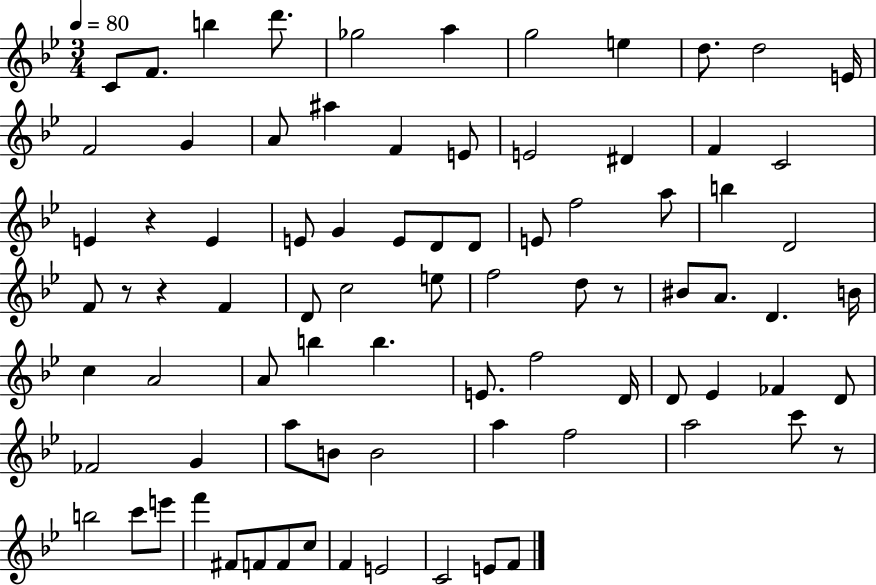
C4/e F4/e. B5/q D6/e. Gb5/h A5/q G5/h E5/q D5/e. D5/h E4/s F4/h G4/q A4/e A#5/q F4/q E4/e E4/h D#4/q F4/q C4/h E4/q R/q E4/q E4/e G4/q E4/e D4/e D4/e E4/e F5/h A5/e B5/q D4/h F4/e R/e R/q F4/q D4/e C5/h E5/e F5/h D5/e R/e B#4/e A4/e. D4/q. B4/s C5/q A4/h A4/e B5/q B5/q. E4/e. F5/h D4/s D4/e Eb4/q Fb4/q D4/e Fb4/h G4/q A5/e B4/e B4/h A5/q F5/h A5/h C6/e R/e B5/h C6/e E6/e F6/q F#4/e F4/e F4/e C5/e F4/q E4/h C4/h E4/e F4/e